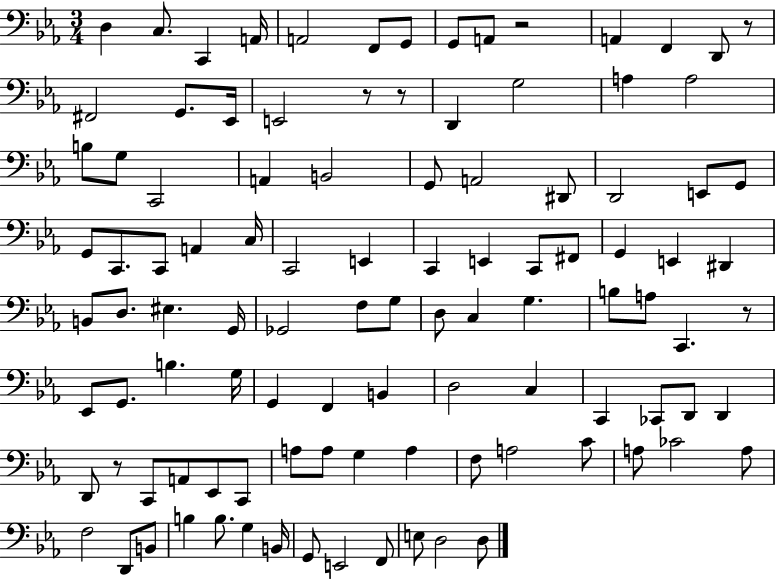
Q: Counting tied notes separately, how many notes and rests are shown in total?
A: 105